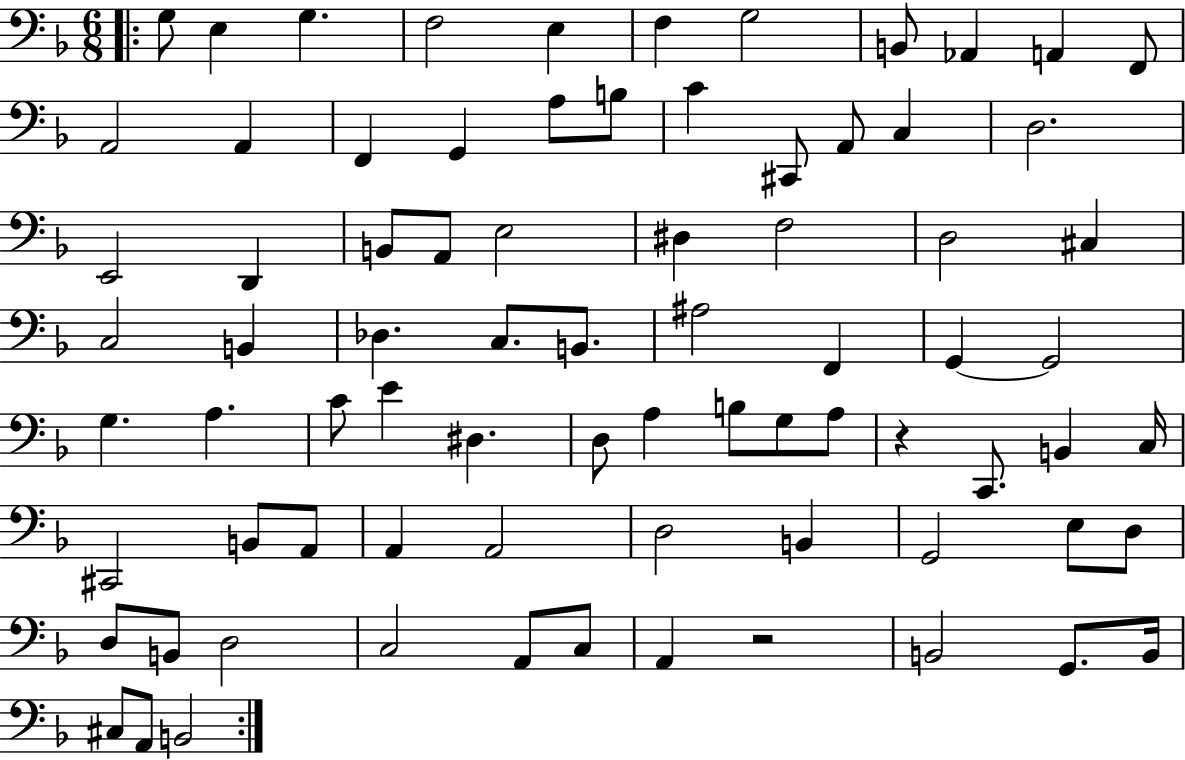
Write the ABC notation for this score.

X:1
T:
M:6/8
L:1/8
K:F clef=bass
|: G, E,2 G,3 | F,4 E,2 | F,2 G,4 | =B,, _A,,2 =A,,2 F,, |
A,,4 A,,2 | F,,2 G,,2 A, =B, | C2 ^C,, A,, =C,2 | D,6 |
E,,4 D,,2 | =B,, A,, E,4 | ^D,2 F,4 | D,4 ^C,2 |
C,4 =B,,2 | _D,3 C,3/2 =B,,3/2 | ^A,4 F,,2 | G,,2- G,,4 |
G,3 A,3 | C E2 ^D,3 | D, A,2 =B, G, A, | z2 C,,3/2 =B,,2 C,/2 |
^C,,4 =B,, A,, | A,,2 A,,4 | D,4 =B,,2 | G,,4 E, D, |
D, =B,, D,4 | C,4 A,, C, | A,,2 z4 | =B,,4 G,,3/2 =B,,/2 |
^C, A,, =B,,4 :|